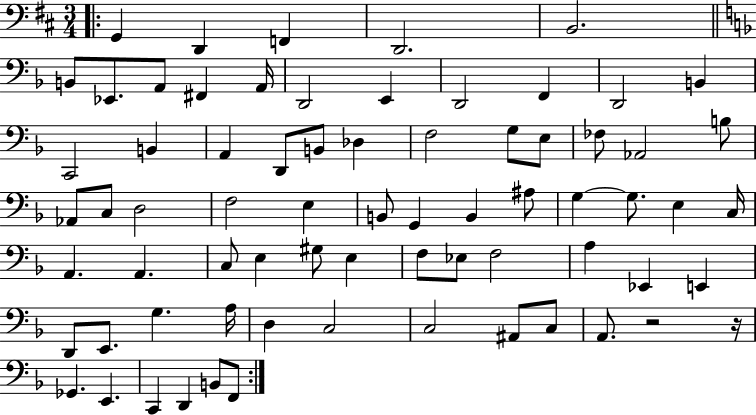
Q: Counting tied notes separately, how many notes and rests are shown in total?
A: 71